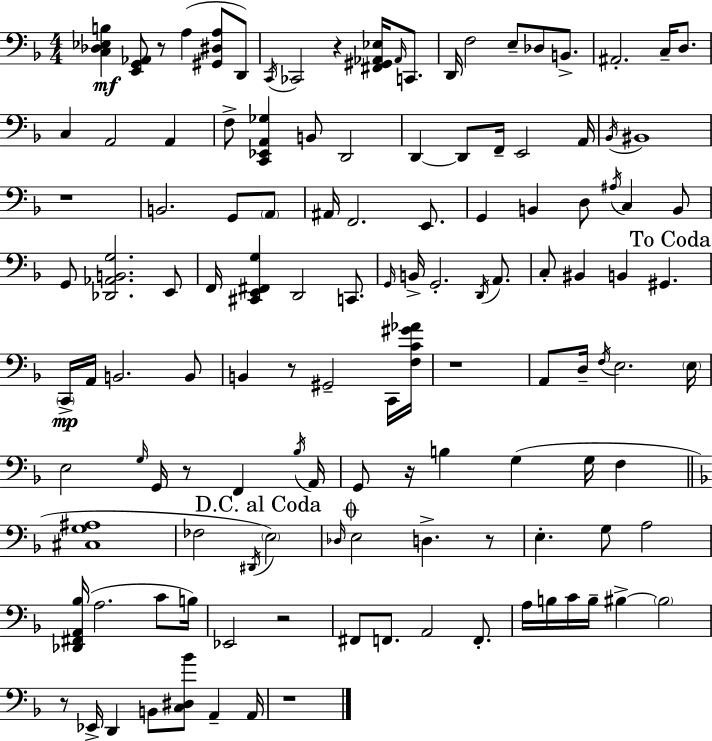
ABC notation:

X:1
T:
M:4/4
L:1/8
K:F clef=bass
!mf![C,_D,_E,=B,]2 [=E,,G,,_A,,] z (=A,2 [^G,,^D,=A,] =D,,) | {/C,,/2} _C,,4 z2 [^F,,^G,,_A,,_E,]/2 {_A,,/2} =C,,3/2 | D,,/2 F,4 !tenuto!E, _D, !accent!=B,,3/2 | .^A,,6 !tenuto!C,/2 D,3/2 |
C,2 A,,4 A,,2 | !accent!F, [C,,_E,,A,,_G,]2 =B,, D,,4 | D,,2- D,, !tenuto!F,,/2 E,,4 A,,/2 | {/B,,/2} ^B,,8 |
z8 | =B,,6 G,, A,, | ^A,,/2 F,,6 E,,3/2 | G,,2 =B,,2 D, {/^A,/2} C,2 =B,, |
G,, [_D,,_A,,=B,,G,]6 E,, | F,,/2 [^C,,E,,^F,,G,]2 D,,4 =C,,3/2 | {G,,/2} !accent!=B,,/2 .G,,6 {/D,,/2} A,,3/2 | .C, ^B,,2 =B,,2 ^G,,3 "^To Coda"|
!mp!!accent!C,,/2 A,,/2 =B,,6 =B,, | =B,,2 z !tenuto!^G,,4 C,,/2 [F,C^G_A]/2 | z8 | A,, !tenuto!D,/2 {/F,/2} E,6 E,/2 |
E,4 {G,/2} G,,/2 z F,,2 {/B,/2} A,,/2 | G,, z/2 =B,2 (G,2 G,/2 F,2 ||
K:F clef=bass
[^C,G,^A,]8 | _F,4 {/^D,,/2} E,4) "^D.C. al Coda"| {_D,/2} !coda!E,4 !accent!=D,3 z | .E,3 G, A,4 |
([_D,,^F,,A,,B,]/2 A,6 C =B,/2) | _E,,4 z4 | ^F,, =F,,3/2 A,,4 .=F,,3/2 | A,/2 =B,/2 C/2 !tenuto!=B,/2 !accent!^B,2- ^B,4 |
z !accent!_E,,/2 D,,2 =B,, [C,^D,_B] !tenuto!A,,2 A,,/2 | z8 |]